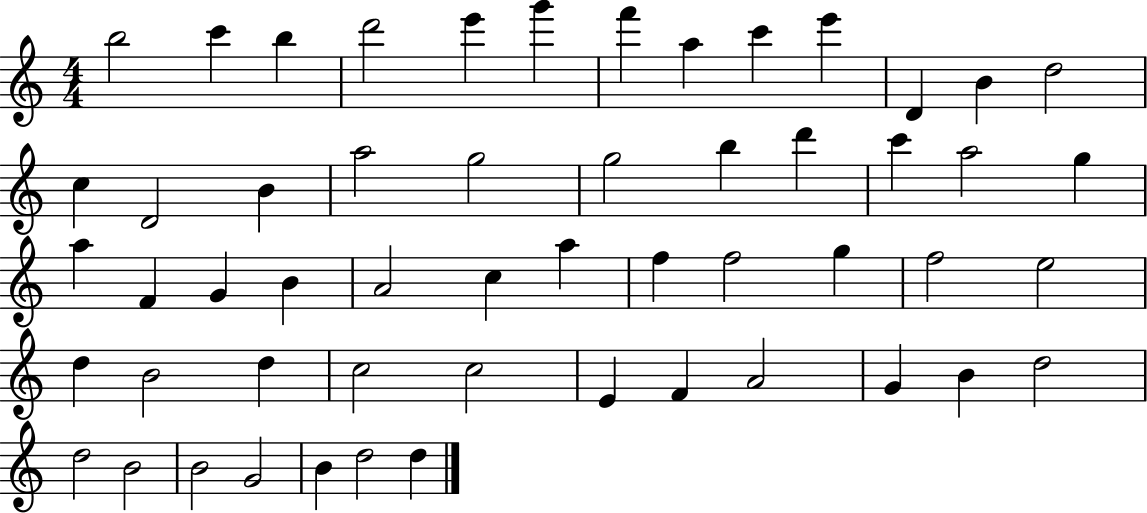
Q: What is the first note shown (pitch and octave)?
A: B5